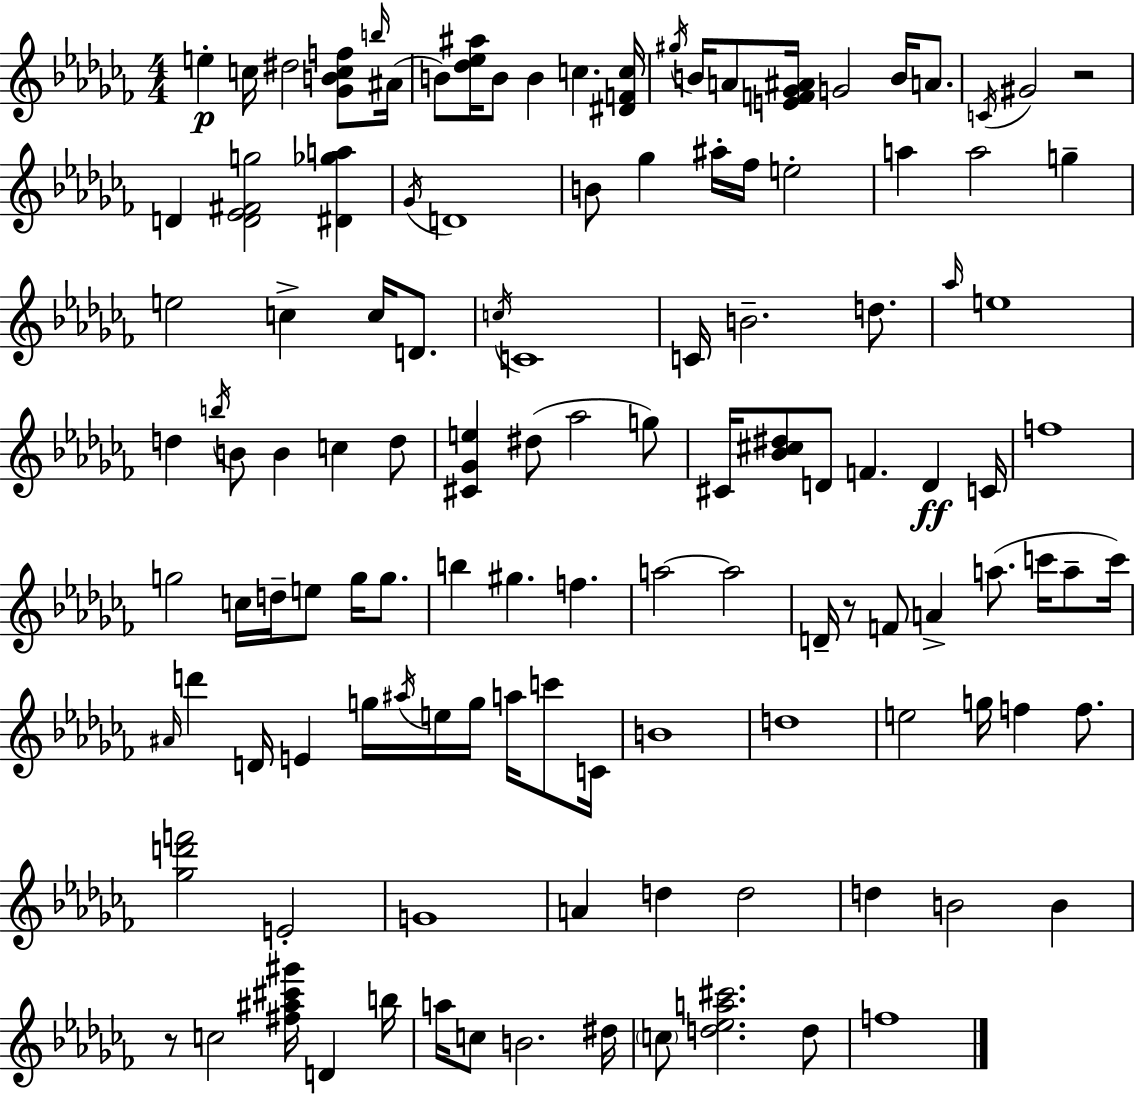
{
  \clef treble
  \numericTimeSignature
  \time 4/4
  \key aes \minor
  e''4-.\p c''16 dis''2 <ges' b' c'' f''>8 \grace { b''16 }( ais'16 | b'8) <des'' ees'' ais''>16 b'8 b'4 c''4. <dis' f' c''>16 | \acciaccatura { gis''16 } b'16 a'8 <e' f' ges' ais'>16 g'2 b'16 a'8. | \acciaccatura { c'16 } gis'2 r2 | \break d'4 <d' ees' fis' g''>2 <dis' ges'' a''>4 | \acciaccatura { ges'16 } d'1 | b'8 ges''4 ais''16-. fes''16 e''2-. | a''4 a''2 g''4-- | \break e''2 c''4-> c''16 d'8. | \acciaccatura { c''16 } c'1 | c'16 b'2.-- d''8. | \grace { aes''16 } e''1 | \break d''4 \acciaccatura { b''16 } b'8 b'4 c''4 d''8 | <cis' ges' e''>4 dis''8( aes''2 g''8) | cis'16 <bes' cis'' dis''>8 d'8 f'4. d'4\ff c'16 | f''1 | \break g''2 c''16 d''16-- e''8 g''16 g''8. | b''4 gis''4. f''4. | a''2~ a''2 | d'16-- r8 f'8 a'4-> a''8.( c'''16 a''8-- c'''16) | \break \grace { ais'16 } d'''4 d'16 e'4 g''16 \acciaccatura { ais''16 } e''16 g''16 a''16 c'''8 c'16 | b'1 | d''1 | e''2 g''16 f''4 f''8. | \break <ges'' d''' f'''>2 e'2-. | g'1 | a'4 d''4 d''2 | d''4 b'2 b'4 | \break r8 c''2 <fis'' ais'' cis''' gis'''>16 d'4 b''16 | a''16 c''8 b'2. dis''16 | \parenthesize c''8 <d'' ees'' a'' cis'''>2. d''8 | f''1 | \break \bar "|."
}